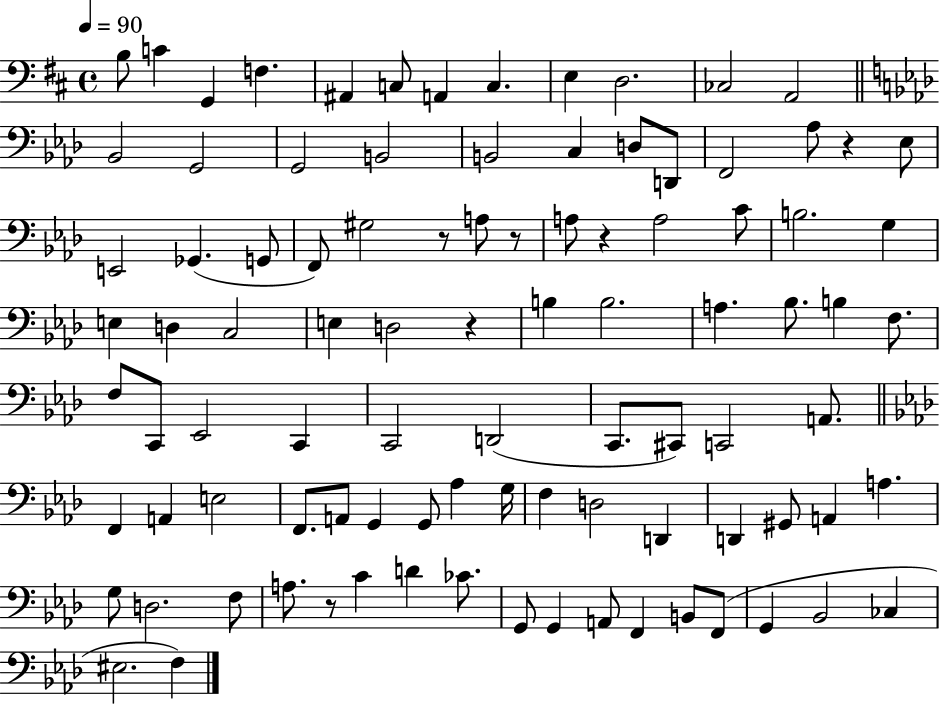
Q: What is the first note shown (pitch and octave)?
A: B3